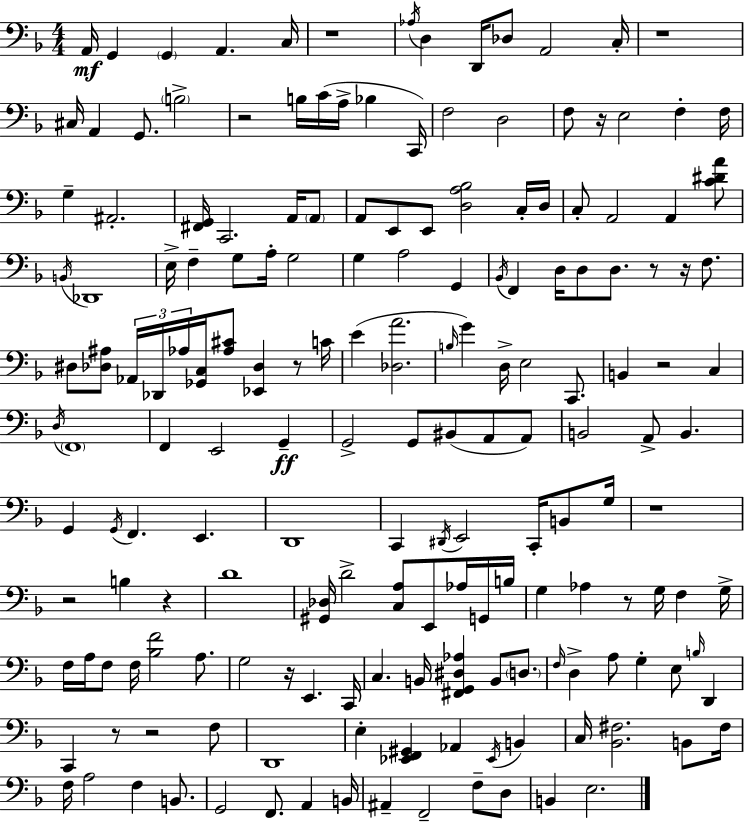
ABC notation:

X:1
T:
M:4/4
L:1/8
K:Dm clef=bass
!mf!A,,/2 G,,2 G,,2 A,,3 C,/2 | z8 | {/_A,/2} D,2 D,,/2 _D, =A,,4 .C,/2 | z8 |
^C,/2 A,,2 G,,3/2 !accent!=B,4 | z4 =B,/2 (C/2 !accent!A,/2 _B,2 C,,/2) | F,4 D,4 | F, z/2 E,4 .F,2 F,/2 |
!tenuto!G,2 .^A,,6 | [^F,,G,,]/2 C,,6 A,,/2 A,, | A,, E,, E,, [D,A,B,]4 .C,/2 D,/2 | .C, A,,4 A,,2 [C^DA] |
{/=B,,/2} _D,,8 | !accent!E,/2 !tenuto!F,2 G, .A,/2 G,4 | G,2 A,4 G,,2 | {/B,,/2} F,,2 D,/2 D, D,3/2 z z/2 F,3/2 |
^D, [_D,^A,] (3_A,,/2 _D,,/2 _A,/2 [_G,,C,]/2 [_A,^C] [_E,,_D,]2 z =C/2 | (E2 [_D,A]6 | {=B,/2} G2) !accent!D,/2 E,4 C,,3/2 | =B,,2 z4 C,2 |
{/D,/2} F,,8 | F,,2 E,,4 !ff!!tenuto!G,,2 | !accent!G,,4 G,, (^B,, A,, A,,) | =B,,4 !accent!A,, =B,,3 |
G,,2 {/G,,/2} F,,3 E,,3 | D,,8 | C,,2 {/^D,,/2} E,,4 .C,,/2 =B,, G,/2 | z8 |
z4 =B,2 z2 | D8 | [^G,,_D,]/2 !accent!=D4 [C,A,] E,, _A,/2 =G,,/2 =B,/2 | G,2 _A,2 z G,/2 F,2 !accent!G,/2 |
F,/2 A,/2 F, F,/2 [B,F]4 A,3/2 | G,4 z/2 E,,3 C,,/2 | C,3 =B,,/2 [^F,,G,,^D,_A,]2 =B,, =D,3/2 | {F,/2} !accent!D,2 A, .G,2 E, {=B,/2} D,,2 |
C,,2 z z4 F, | D,,8 | .E,2 [_E,,F,,^G,,]2 _A,,2 {/_E,,/2} =B,,2 | C,/2 [B,,^F,]6 =B,, ^F,/2 |
F,/2 A,4 F,2 =B,,3/2 | G,,4 F,,3/2 A,,2 =B,,/2 | !tenuto!^A,,2 !tenuto!F,,4 !tenuto!F, D, | =B,,2 E,6 |]